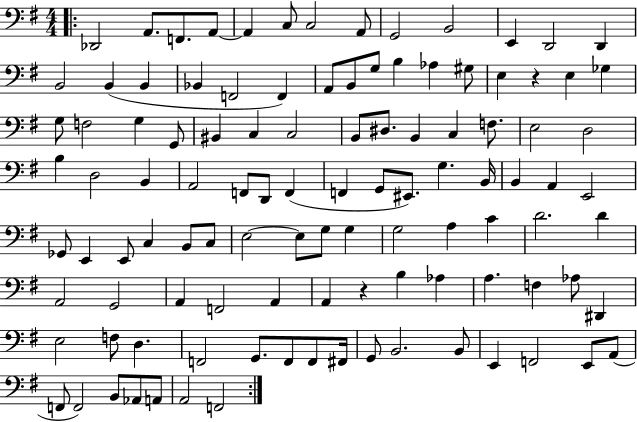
Db2/h A2/e. F2/e. A2/e A2/q C3/e C3/h A2/e G2/h B2/h E2/q D2/h D2/q B2/h B2/q B2/q Bb2/q F2/h F2/q A2/e B2/e G3/e B3/q Ab3/q G#3/e E3/q R/q E3/q Gb3/q G3/e F3/h G3/q G2/e B#2/q C3/q C3/h B2/e D#3/e. B2/q C3/q F3/e. E3/h D3/h B3/q D3/h B2/q A2/h F2/e D2/e F2/q F2/q G2/e E#2/e. G3/q. B2/s B2/q A2/q E2/h Gb2/e E2/q E2/e C3/q B2/e C3/e E3/h E3/e G3/e G3/q G3/h A3/q C4/q D4/h. D4/q A2/h G2/h A2/q F2/h A2/q A2/q R/q B3/q Ab3/q A3/q. F3/q Ab3/e D#2/q E3/h F3/e D3/q. F2/h G2/e. F2/e F2/e F#2/s G2/e B2/h. B2/e E2/q F2/h E2/e A2/e F2/e F2/h B2/e Ab2/e A2/e A2/h F2/h